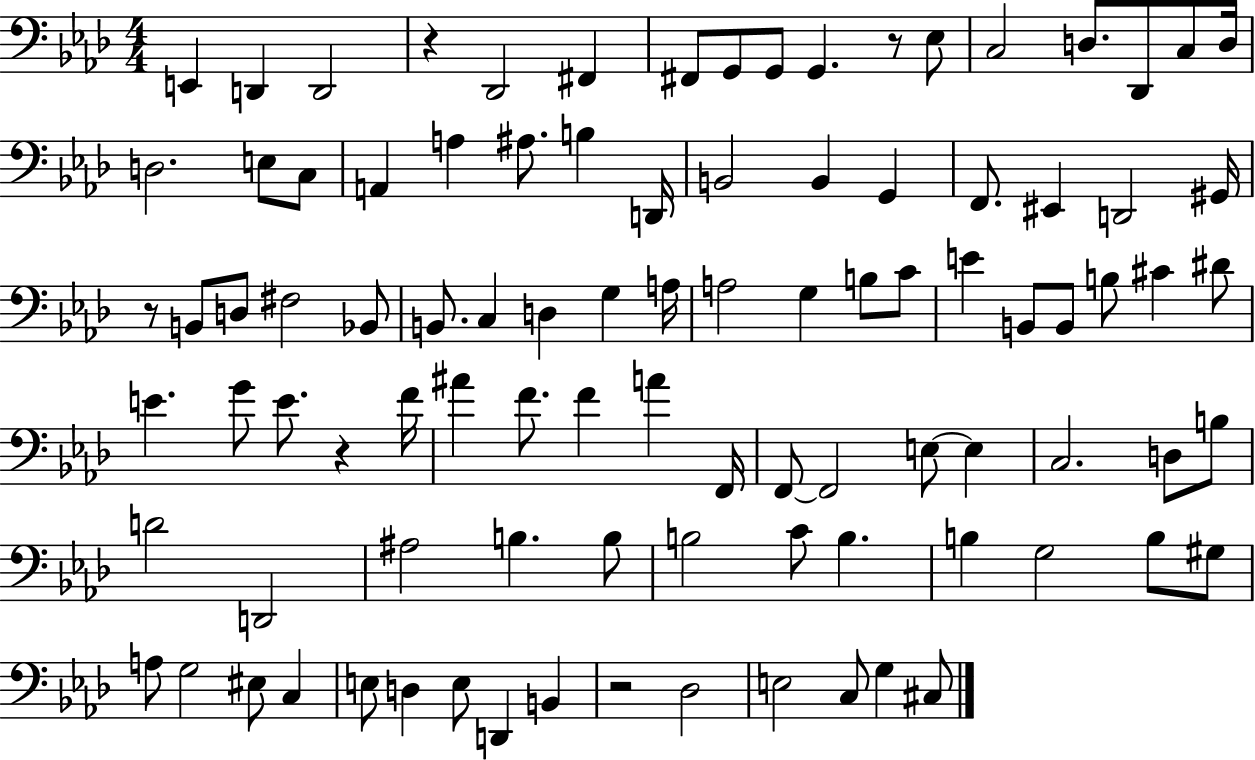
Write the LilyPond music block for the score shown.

{
  \clef bass
  \numericTimeSignature
  \time 4/4
  \key aes \major
  e,4 d,4 d,2 | r4 des,2 fis,4 | fis,8 g,8 g,8 g,4. r8 ees8 | c2 d8. des,8 c8 d16 | \break d2. e8 c8 | a,4 a4 ais8. b4 d,16 | b,2 b,4 g,4 | f,8. eis,4 d,2 gis,16 | \break r8 b,8 d8 fis2 bes,8 | b,8. c4 d4 g4 a16 | a2 g4 b8 c'8 | e'4 b,8 b,8 b8 cis'4 dis'8 | \break e'4. g'8 e'8. r4 f'16 | ais'4 f'8. f'4 a'4 f,16 | f,8~ f,2 e8~ e4 | c2. d8 b8 | \break d'2 d,2 | ais2 b4. b8 | b2 c'8 b4. | b4 g2 b8 gis8 | \break a8 g2 eis8 c4 | e8 d4 e8 d,4 b,4 | r2 des2 | e2 c8 g4 cis8 | \break \bar "|."
}